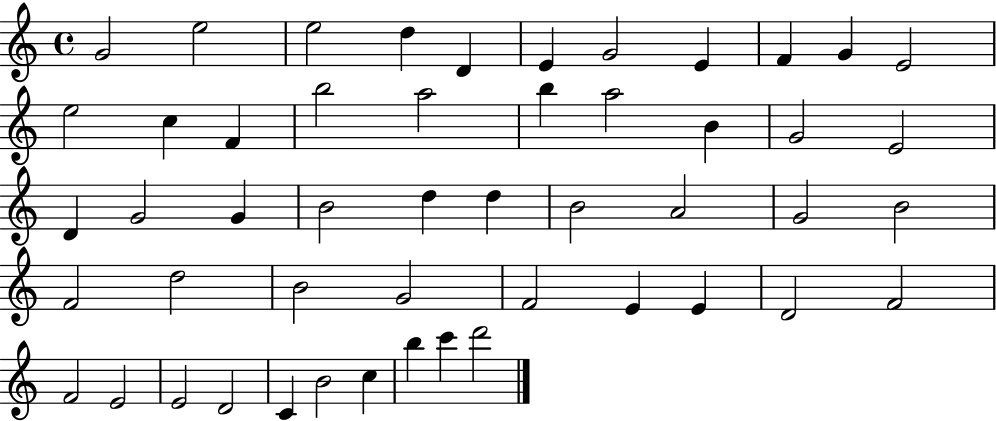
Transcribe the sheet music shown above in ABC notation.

X:1
T:
M:C
L:1/8
K:C
G4 e4 | e4 d2 D2 | E2 G4 E2 | F2 G2 E4 |
e4 c2 F2 | b4 a4 | b2 a4 B2 | G4 E4 |
D2 G4 G2 | B4 d2 d2 | B4 A4 | G4 B4 |
F4 d4 | B4 G4 | F4 E2 E2 | D4 F4 |
F4 E4 | E4 D4 | C2 B4 c2 | b2 c'2 d'4 |]